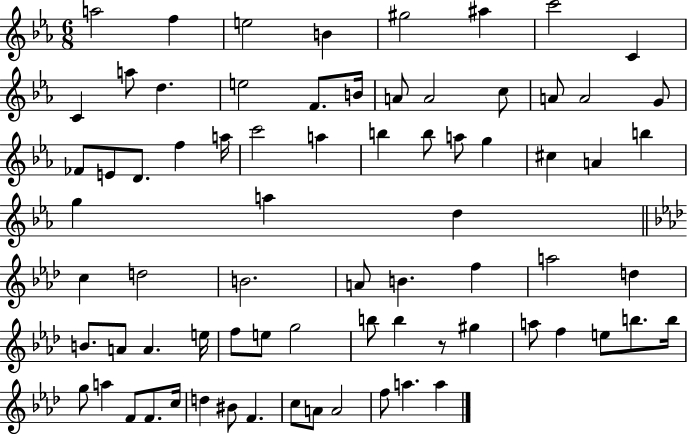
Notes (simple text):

A5/h F5/q E5/h B4/q G#5/h A#5/q C6/h C4/q C4/q A5/e D5/q. E5/h F4/e. B4/s A4/e A4/h C5/e A4/e A4/h G4/e Fb4/e E4/e D4/e. F5/q A5/s C6/h A5/q B5/q B5/e A5/e G5/q C#5/q A4/q B5/q G5/q A5/q D5/q C5/q D5/h B4/h. A4/e B4/q. F5/q A5/h D5/q B4/e. A4/e A4/q. E5/s F5/e E5/e G5/h B5/e B5/q R/e G#5/q A5/e F5/q E5/e B5/e. B5/s G5/e A5/q F4/e F4/e. C5/s D5/q B#4/e F4/q. C5/e A4/e A4/h F5/e A5/q. A5/q